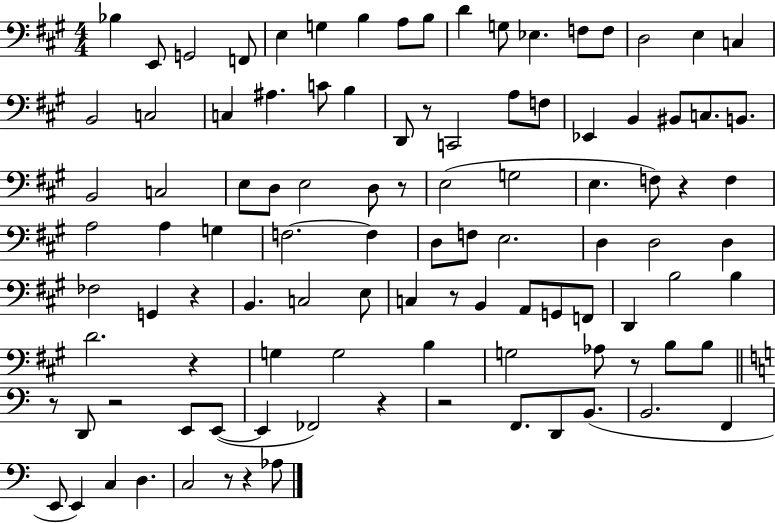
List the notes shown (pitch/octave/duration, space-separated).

Bb3/q E2/e G2/h F2/e E3/q G3/q B3/q A3/e B3/e D4/q G3/e Eb3/q. F3/e F3/e D3/h E3/q C3/q B2/h C3/h C3/q A#3/q. C4/e B3/q D2/e R/e C2/h A3/e F3/e Eb2/q B2/q B#2/e C3/e. B2/e. B2/h C3/h E3/e D3/e E3/h D3/e R/e E3/h G3/h E3/q. F3/e R/q F3/q A3/h A3/q G3/q F3/h. F3/q D3/e F3/e E3/h. D3/q D3/h D3/q Fb3/h G2/q R/q B2/q. C3/h E3/e C3/q R/e B2/q A2/e G2/e F2/e D2/q B3/h B3/q D4/h. R/q G3/q G3/h B3/q G3/h Ab3/e R/e B3/e B3/e R/e D2/e R/h E2/e E2/e E2/q Fb2/h R/q R/h F2/e. D2/e B2/e. B2/h. F2/q E2/e E2/q C3/q D3/q. C3/h R/e R/q Ab3/e